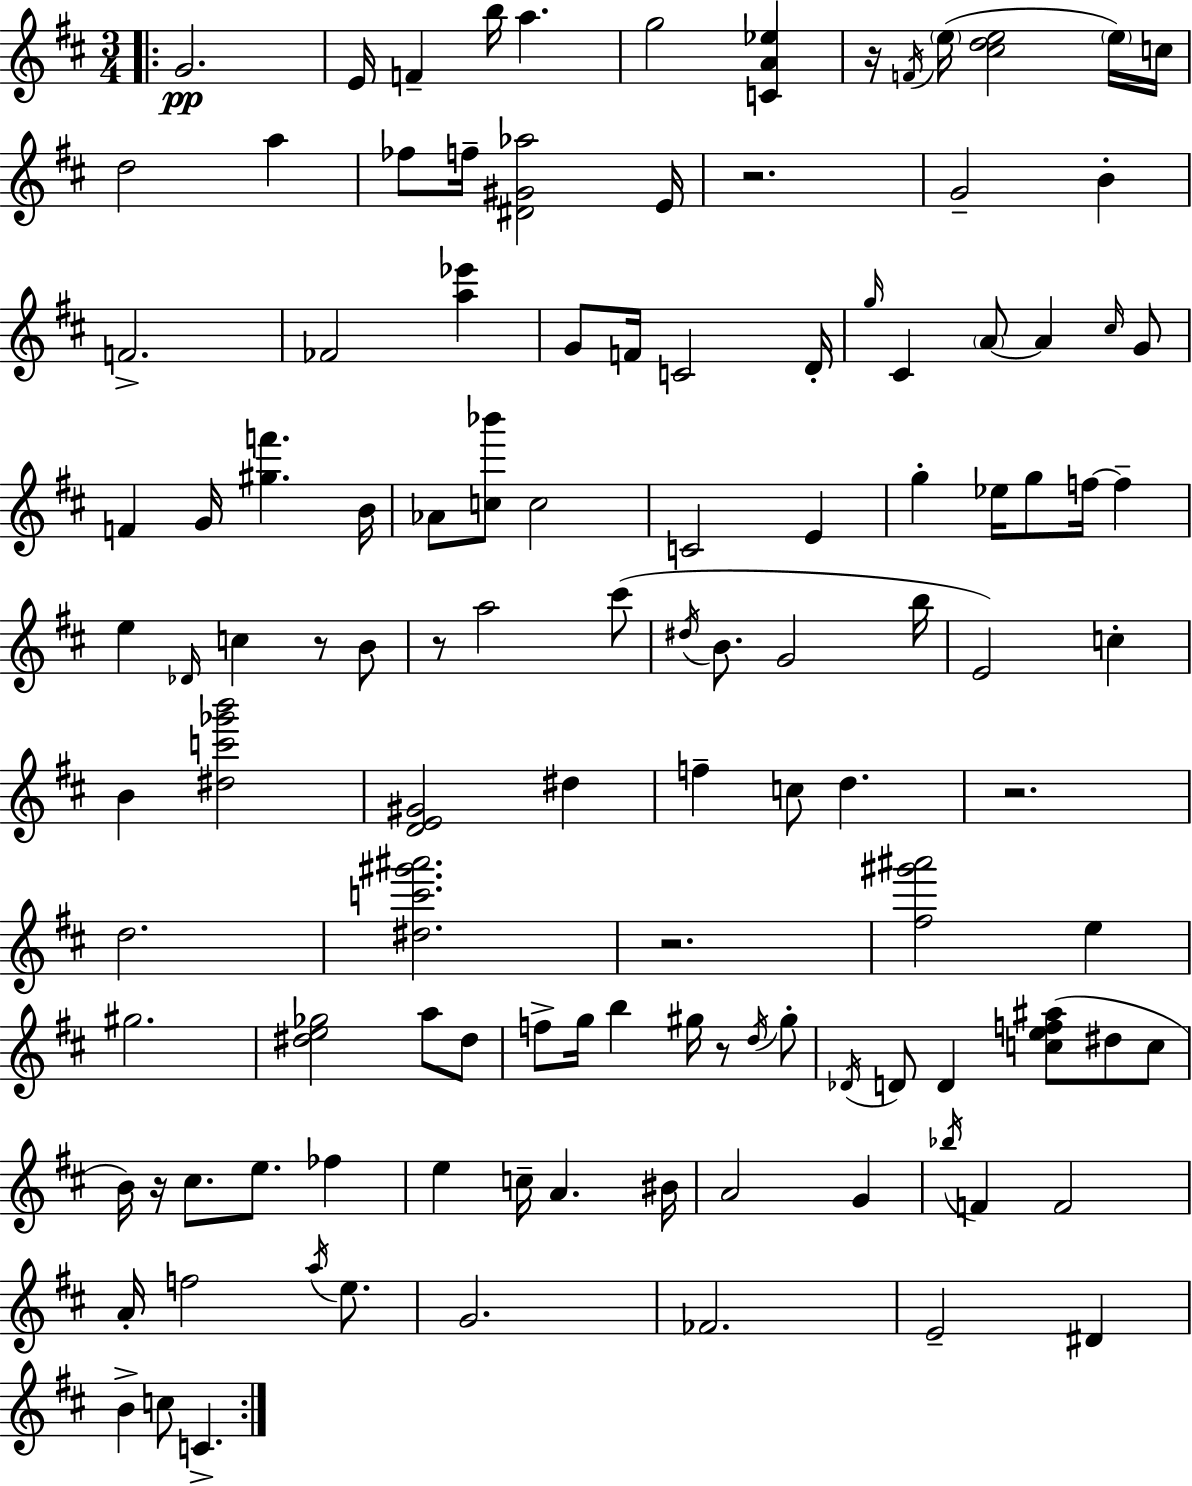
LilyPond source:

{
  \clef treble
  \numericTimeSignature
  \time 3/4
  \key d \major
  \repeat volta 2 { \bar ".|:" g'2.\pp | e'16 f'4-- b''16 a''4. | g''2 <c' a' ees''>4 | r16 \acciaccatura { f'16 } \parenthesize e''16( <cis'' d'' e''>2 \parenthesize e''16) c''16 | \break d''2 a''4 | fes''8 f''16-- <dis' gis' aes''>2 e'16 | r2. | g'2-- b'4-. | \break f'2.-> | fes'2 <a'' ees'''>4 | g'8 f'16 c'2 d'16-. | \grace { g''16 } cis'4 \parenthesize a'8~ a'4 \grace { cis''16 } g'8 | \break f'4 g'16 <gis'' f'''>4. b'16 | aes'8 <c'' bes'''>8 c''2 | c'2 e'4 | g''4-. ees''16 g''8 f''16~ f''4-- | \break e''4 \grace { des'16 } c''4 r8 b'8 | r8 a''2 cis'''8( | \acciaccatura { dis''16 } b'8. g'2 b''16 | e'2) c''4-. | \break b'4 <dis'' c''' ges''' b'''>2 | <d' e' gis'>2 dis''4 | f''4-- c''8 d''4. | r2. | \break d''2. | <dis'' c''' gis''' ais'''>2. | r2. | <fis'' gis''' ais'''>2 e''4 | \break gis''2. | <dis'' e'' ges''>2 a''8 dis''8 | f''8-> g''16 b''4 gis''16 r8 \acciaccatura { d''16 } gis''8-. | \acciaccatura { des'16 } d'8 d'4 <c'' e'' f'' ais''>8( dis''8 c''8 | \break b'16) r16 cis''8. e''8. fes''4 | e''4 c''16-- a'4. bis'16 | a'2 g'4 | \acciaccatura { bes''16 } f'4 f'2 | \break a'16-. f''2 \acciaccatura { a''16 } e''8. | g'2. | fes'2. | e'2-- dis'4 | \break b'4-> c''8 c'4.-> | }
}